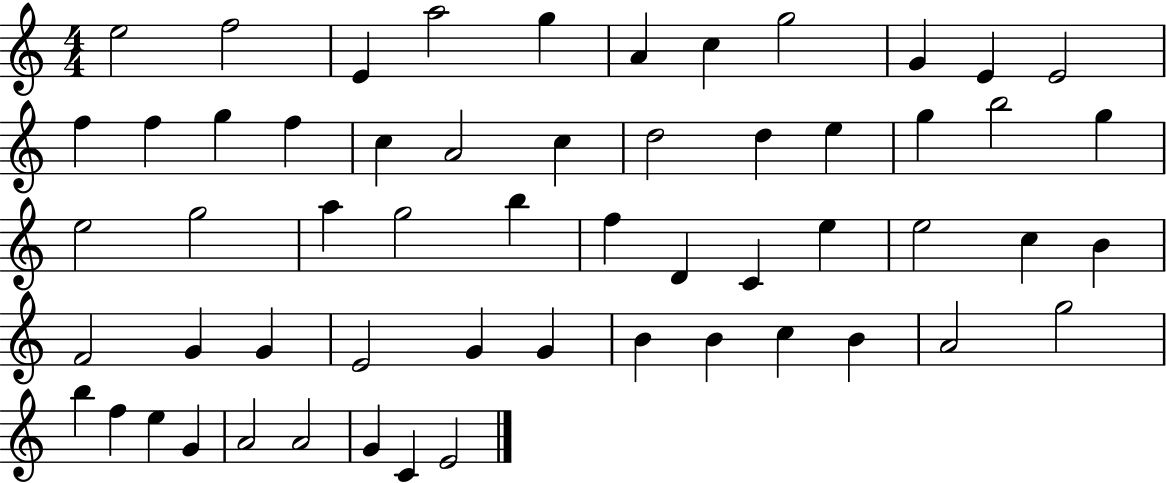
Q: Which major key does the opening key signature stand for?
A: C major